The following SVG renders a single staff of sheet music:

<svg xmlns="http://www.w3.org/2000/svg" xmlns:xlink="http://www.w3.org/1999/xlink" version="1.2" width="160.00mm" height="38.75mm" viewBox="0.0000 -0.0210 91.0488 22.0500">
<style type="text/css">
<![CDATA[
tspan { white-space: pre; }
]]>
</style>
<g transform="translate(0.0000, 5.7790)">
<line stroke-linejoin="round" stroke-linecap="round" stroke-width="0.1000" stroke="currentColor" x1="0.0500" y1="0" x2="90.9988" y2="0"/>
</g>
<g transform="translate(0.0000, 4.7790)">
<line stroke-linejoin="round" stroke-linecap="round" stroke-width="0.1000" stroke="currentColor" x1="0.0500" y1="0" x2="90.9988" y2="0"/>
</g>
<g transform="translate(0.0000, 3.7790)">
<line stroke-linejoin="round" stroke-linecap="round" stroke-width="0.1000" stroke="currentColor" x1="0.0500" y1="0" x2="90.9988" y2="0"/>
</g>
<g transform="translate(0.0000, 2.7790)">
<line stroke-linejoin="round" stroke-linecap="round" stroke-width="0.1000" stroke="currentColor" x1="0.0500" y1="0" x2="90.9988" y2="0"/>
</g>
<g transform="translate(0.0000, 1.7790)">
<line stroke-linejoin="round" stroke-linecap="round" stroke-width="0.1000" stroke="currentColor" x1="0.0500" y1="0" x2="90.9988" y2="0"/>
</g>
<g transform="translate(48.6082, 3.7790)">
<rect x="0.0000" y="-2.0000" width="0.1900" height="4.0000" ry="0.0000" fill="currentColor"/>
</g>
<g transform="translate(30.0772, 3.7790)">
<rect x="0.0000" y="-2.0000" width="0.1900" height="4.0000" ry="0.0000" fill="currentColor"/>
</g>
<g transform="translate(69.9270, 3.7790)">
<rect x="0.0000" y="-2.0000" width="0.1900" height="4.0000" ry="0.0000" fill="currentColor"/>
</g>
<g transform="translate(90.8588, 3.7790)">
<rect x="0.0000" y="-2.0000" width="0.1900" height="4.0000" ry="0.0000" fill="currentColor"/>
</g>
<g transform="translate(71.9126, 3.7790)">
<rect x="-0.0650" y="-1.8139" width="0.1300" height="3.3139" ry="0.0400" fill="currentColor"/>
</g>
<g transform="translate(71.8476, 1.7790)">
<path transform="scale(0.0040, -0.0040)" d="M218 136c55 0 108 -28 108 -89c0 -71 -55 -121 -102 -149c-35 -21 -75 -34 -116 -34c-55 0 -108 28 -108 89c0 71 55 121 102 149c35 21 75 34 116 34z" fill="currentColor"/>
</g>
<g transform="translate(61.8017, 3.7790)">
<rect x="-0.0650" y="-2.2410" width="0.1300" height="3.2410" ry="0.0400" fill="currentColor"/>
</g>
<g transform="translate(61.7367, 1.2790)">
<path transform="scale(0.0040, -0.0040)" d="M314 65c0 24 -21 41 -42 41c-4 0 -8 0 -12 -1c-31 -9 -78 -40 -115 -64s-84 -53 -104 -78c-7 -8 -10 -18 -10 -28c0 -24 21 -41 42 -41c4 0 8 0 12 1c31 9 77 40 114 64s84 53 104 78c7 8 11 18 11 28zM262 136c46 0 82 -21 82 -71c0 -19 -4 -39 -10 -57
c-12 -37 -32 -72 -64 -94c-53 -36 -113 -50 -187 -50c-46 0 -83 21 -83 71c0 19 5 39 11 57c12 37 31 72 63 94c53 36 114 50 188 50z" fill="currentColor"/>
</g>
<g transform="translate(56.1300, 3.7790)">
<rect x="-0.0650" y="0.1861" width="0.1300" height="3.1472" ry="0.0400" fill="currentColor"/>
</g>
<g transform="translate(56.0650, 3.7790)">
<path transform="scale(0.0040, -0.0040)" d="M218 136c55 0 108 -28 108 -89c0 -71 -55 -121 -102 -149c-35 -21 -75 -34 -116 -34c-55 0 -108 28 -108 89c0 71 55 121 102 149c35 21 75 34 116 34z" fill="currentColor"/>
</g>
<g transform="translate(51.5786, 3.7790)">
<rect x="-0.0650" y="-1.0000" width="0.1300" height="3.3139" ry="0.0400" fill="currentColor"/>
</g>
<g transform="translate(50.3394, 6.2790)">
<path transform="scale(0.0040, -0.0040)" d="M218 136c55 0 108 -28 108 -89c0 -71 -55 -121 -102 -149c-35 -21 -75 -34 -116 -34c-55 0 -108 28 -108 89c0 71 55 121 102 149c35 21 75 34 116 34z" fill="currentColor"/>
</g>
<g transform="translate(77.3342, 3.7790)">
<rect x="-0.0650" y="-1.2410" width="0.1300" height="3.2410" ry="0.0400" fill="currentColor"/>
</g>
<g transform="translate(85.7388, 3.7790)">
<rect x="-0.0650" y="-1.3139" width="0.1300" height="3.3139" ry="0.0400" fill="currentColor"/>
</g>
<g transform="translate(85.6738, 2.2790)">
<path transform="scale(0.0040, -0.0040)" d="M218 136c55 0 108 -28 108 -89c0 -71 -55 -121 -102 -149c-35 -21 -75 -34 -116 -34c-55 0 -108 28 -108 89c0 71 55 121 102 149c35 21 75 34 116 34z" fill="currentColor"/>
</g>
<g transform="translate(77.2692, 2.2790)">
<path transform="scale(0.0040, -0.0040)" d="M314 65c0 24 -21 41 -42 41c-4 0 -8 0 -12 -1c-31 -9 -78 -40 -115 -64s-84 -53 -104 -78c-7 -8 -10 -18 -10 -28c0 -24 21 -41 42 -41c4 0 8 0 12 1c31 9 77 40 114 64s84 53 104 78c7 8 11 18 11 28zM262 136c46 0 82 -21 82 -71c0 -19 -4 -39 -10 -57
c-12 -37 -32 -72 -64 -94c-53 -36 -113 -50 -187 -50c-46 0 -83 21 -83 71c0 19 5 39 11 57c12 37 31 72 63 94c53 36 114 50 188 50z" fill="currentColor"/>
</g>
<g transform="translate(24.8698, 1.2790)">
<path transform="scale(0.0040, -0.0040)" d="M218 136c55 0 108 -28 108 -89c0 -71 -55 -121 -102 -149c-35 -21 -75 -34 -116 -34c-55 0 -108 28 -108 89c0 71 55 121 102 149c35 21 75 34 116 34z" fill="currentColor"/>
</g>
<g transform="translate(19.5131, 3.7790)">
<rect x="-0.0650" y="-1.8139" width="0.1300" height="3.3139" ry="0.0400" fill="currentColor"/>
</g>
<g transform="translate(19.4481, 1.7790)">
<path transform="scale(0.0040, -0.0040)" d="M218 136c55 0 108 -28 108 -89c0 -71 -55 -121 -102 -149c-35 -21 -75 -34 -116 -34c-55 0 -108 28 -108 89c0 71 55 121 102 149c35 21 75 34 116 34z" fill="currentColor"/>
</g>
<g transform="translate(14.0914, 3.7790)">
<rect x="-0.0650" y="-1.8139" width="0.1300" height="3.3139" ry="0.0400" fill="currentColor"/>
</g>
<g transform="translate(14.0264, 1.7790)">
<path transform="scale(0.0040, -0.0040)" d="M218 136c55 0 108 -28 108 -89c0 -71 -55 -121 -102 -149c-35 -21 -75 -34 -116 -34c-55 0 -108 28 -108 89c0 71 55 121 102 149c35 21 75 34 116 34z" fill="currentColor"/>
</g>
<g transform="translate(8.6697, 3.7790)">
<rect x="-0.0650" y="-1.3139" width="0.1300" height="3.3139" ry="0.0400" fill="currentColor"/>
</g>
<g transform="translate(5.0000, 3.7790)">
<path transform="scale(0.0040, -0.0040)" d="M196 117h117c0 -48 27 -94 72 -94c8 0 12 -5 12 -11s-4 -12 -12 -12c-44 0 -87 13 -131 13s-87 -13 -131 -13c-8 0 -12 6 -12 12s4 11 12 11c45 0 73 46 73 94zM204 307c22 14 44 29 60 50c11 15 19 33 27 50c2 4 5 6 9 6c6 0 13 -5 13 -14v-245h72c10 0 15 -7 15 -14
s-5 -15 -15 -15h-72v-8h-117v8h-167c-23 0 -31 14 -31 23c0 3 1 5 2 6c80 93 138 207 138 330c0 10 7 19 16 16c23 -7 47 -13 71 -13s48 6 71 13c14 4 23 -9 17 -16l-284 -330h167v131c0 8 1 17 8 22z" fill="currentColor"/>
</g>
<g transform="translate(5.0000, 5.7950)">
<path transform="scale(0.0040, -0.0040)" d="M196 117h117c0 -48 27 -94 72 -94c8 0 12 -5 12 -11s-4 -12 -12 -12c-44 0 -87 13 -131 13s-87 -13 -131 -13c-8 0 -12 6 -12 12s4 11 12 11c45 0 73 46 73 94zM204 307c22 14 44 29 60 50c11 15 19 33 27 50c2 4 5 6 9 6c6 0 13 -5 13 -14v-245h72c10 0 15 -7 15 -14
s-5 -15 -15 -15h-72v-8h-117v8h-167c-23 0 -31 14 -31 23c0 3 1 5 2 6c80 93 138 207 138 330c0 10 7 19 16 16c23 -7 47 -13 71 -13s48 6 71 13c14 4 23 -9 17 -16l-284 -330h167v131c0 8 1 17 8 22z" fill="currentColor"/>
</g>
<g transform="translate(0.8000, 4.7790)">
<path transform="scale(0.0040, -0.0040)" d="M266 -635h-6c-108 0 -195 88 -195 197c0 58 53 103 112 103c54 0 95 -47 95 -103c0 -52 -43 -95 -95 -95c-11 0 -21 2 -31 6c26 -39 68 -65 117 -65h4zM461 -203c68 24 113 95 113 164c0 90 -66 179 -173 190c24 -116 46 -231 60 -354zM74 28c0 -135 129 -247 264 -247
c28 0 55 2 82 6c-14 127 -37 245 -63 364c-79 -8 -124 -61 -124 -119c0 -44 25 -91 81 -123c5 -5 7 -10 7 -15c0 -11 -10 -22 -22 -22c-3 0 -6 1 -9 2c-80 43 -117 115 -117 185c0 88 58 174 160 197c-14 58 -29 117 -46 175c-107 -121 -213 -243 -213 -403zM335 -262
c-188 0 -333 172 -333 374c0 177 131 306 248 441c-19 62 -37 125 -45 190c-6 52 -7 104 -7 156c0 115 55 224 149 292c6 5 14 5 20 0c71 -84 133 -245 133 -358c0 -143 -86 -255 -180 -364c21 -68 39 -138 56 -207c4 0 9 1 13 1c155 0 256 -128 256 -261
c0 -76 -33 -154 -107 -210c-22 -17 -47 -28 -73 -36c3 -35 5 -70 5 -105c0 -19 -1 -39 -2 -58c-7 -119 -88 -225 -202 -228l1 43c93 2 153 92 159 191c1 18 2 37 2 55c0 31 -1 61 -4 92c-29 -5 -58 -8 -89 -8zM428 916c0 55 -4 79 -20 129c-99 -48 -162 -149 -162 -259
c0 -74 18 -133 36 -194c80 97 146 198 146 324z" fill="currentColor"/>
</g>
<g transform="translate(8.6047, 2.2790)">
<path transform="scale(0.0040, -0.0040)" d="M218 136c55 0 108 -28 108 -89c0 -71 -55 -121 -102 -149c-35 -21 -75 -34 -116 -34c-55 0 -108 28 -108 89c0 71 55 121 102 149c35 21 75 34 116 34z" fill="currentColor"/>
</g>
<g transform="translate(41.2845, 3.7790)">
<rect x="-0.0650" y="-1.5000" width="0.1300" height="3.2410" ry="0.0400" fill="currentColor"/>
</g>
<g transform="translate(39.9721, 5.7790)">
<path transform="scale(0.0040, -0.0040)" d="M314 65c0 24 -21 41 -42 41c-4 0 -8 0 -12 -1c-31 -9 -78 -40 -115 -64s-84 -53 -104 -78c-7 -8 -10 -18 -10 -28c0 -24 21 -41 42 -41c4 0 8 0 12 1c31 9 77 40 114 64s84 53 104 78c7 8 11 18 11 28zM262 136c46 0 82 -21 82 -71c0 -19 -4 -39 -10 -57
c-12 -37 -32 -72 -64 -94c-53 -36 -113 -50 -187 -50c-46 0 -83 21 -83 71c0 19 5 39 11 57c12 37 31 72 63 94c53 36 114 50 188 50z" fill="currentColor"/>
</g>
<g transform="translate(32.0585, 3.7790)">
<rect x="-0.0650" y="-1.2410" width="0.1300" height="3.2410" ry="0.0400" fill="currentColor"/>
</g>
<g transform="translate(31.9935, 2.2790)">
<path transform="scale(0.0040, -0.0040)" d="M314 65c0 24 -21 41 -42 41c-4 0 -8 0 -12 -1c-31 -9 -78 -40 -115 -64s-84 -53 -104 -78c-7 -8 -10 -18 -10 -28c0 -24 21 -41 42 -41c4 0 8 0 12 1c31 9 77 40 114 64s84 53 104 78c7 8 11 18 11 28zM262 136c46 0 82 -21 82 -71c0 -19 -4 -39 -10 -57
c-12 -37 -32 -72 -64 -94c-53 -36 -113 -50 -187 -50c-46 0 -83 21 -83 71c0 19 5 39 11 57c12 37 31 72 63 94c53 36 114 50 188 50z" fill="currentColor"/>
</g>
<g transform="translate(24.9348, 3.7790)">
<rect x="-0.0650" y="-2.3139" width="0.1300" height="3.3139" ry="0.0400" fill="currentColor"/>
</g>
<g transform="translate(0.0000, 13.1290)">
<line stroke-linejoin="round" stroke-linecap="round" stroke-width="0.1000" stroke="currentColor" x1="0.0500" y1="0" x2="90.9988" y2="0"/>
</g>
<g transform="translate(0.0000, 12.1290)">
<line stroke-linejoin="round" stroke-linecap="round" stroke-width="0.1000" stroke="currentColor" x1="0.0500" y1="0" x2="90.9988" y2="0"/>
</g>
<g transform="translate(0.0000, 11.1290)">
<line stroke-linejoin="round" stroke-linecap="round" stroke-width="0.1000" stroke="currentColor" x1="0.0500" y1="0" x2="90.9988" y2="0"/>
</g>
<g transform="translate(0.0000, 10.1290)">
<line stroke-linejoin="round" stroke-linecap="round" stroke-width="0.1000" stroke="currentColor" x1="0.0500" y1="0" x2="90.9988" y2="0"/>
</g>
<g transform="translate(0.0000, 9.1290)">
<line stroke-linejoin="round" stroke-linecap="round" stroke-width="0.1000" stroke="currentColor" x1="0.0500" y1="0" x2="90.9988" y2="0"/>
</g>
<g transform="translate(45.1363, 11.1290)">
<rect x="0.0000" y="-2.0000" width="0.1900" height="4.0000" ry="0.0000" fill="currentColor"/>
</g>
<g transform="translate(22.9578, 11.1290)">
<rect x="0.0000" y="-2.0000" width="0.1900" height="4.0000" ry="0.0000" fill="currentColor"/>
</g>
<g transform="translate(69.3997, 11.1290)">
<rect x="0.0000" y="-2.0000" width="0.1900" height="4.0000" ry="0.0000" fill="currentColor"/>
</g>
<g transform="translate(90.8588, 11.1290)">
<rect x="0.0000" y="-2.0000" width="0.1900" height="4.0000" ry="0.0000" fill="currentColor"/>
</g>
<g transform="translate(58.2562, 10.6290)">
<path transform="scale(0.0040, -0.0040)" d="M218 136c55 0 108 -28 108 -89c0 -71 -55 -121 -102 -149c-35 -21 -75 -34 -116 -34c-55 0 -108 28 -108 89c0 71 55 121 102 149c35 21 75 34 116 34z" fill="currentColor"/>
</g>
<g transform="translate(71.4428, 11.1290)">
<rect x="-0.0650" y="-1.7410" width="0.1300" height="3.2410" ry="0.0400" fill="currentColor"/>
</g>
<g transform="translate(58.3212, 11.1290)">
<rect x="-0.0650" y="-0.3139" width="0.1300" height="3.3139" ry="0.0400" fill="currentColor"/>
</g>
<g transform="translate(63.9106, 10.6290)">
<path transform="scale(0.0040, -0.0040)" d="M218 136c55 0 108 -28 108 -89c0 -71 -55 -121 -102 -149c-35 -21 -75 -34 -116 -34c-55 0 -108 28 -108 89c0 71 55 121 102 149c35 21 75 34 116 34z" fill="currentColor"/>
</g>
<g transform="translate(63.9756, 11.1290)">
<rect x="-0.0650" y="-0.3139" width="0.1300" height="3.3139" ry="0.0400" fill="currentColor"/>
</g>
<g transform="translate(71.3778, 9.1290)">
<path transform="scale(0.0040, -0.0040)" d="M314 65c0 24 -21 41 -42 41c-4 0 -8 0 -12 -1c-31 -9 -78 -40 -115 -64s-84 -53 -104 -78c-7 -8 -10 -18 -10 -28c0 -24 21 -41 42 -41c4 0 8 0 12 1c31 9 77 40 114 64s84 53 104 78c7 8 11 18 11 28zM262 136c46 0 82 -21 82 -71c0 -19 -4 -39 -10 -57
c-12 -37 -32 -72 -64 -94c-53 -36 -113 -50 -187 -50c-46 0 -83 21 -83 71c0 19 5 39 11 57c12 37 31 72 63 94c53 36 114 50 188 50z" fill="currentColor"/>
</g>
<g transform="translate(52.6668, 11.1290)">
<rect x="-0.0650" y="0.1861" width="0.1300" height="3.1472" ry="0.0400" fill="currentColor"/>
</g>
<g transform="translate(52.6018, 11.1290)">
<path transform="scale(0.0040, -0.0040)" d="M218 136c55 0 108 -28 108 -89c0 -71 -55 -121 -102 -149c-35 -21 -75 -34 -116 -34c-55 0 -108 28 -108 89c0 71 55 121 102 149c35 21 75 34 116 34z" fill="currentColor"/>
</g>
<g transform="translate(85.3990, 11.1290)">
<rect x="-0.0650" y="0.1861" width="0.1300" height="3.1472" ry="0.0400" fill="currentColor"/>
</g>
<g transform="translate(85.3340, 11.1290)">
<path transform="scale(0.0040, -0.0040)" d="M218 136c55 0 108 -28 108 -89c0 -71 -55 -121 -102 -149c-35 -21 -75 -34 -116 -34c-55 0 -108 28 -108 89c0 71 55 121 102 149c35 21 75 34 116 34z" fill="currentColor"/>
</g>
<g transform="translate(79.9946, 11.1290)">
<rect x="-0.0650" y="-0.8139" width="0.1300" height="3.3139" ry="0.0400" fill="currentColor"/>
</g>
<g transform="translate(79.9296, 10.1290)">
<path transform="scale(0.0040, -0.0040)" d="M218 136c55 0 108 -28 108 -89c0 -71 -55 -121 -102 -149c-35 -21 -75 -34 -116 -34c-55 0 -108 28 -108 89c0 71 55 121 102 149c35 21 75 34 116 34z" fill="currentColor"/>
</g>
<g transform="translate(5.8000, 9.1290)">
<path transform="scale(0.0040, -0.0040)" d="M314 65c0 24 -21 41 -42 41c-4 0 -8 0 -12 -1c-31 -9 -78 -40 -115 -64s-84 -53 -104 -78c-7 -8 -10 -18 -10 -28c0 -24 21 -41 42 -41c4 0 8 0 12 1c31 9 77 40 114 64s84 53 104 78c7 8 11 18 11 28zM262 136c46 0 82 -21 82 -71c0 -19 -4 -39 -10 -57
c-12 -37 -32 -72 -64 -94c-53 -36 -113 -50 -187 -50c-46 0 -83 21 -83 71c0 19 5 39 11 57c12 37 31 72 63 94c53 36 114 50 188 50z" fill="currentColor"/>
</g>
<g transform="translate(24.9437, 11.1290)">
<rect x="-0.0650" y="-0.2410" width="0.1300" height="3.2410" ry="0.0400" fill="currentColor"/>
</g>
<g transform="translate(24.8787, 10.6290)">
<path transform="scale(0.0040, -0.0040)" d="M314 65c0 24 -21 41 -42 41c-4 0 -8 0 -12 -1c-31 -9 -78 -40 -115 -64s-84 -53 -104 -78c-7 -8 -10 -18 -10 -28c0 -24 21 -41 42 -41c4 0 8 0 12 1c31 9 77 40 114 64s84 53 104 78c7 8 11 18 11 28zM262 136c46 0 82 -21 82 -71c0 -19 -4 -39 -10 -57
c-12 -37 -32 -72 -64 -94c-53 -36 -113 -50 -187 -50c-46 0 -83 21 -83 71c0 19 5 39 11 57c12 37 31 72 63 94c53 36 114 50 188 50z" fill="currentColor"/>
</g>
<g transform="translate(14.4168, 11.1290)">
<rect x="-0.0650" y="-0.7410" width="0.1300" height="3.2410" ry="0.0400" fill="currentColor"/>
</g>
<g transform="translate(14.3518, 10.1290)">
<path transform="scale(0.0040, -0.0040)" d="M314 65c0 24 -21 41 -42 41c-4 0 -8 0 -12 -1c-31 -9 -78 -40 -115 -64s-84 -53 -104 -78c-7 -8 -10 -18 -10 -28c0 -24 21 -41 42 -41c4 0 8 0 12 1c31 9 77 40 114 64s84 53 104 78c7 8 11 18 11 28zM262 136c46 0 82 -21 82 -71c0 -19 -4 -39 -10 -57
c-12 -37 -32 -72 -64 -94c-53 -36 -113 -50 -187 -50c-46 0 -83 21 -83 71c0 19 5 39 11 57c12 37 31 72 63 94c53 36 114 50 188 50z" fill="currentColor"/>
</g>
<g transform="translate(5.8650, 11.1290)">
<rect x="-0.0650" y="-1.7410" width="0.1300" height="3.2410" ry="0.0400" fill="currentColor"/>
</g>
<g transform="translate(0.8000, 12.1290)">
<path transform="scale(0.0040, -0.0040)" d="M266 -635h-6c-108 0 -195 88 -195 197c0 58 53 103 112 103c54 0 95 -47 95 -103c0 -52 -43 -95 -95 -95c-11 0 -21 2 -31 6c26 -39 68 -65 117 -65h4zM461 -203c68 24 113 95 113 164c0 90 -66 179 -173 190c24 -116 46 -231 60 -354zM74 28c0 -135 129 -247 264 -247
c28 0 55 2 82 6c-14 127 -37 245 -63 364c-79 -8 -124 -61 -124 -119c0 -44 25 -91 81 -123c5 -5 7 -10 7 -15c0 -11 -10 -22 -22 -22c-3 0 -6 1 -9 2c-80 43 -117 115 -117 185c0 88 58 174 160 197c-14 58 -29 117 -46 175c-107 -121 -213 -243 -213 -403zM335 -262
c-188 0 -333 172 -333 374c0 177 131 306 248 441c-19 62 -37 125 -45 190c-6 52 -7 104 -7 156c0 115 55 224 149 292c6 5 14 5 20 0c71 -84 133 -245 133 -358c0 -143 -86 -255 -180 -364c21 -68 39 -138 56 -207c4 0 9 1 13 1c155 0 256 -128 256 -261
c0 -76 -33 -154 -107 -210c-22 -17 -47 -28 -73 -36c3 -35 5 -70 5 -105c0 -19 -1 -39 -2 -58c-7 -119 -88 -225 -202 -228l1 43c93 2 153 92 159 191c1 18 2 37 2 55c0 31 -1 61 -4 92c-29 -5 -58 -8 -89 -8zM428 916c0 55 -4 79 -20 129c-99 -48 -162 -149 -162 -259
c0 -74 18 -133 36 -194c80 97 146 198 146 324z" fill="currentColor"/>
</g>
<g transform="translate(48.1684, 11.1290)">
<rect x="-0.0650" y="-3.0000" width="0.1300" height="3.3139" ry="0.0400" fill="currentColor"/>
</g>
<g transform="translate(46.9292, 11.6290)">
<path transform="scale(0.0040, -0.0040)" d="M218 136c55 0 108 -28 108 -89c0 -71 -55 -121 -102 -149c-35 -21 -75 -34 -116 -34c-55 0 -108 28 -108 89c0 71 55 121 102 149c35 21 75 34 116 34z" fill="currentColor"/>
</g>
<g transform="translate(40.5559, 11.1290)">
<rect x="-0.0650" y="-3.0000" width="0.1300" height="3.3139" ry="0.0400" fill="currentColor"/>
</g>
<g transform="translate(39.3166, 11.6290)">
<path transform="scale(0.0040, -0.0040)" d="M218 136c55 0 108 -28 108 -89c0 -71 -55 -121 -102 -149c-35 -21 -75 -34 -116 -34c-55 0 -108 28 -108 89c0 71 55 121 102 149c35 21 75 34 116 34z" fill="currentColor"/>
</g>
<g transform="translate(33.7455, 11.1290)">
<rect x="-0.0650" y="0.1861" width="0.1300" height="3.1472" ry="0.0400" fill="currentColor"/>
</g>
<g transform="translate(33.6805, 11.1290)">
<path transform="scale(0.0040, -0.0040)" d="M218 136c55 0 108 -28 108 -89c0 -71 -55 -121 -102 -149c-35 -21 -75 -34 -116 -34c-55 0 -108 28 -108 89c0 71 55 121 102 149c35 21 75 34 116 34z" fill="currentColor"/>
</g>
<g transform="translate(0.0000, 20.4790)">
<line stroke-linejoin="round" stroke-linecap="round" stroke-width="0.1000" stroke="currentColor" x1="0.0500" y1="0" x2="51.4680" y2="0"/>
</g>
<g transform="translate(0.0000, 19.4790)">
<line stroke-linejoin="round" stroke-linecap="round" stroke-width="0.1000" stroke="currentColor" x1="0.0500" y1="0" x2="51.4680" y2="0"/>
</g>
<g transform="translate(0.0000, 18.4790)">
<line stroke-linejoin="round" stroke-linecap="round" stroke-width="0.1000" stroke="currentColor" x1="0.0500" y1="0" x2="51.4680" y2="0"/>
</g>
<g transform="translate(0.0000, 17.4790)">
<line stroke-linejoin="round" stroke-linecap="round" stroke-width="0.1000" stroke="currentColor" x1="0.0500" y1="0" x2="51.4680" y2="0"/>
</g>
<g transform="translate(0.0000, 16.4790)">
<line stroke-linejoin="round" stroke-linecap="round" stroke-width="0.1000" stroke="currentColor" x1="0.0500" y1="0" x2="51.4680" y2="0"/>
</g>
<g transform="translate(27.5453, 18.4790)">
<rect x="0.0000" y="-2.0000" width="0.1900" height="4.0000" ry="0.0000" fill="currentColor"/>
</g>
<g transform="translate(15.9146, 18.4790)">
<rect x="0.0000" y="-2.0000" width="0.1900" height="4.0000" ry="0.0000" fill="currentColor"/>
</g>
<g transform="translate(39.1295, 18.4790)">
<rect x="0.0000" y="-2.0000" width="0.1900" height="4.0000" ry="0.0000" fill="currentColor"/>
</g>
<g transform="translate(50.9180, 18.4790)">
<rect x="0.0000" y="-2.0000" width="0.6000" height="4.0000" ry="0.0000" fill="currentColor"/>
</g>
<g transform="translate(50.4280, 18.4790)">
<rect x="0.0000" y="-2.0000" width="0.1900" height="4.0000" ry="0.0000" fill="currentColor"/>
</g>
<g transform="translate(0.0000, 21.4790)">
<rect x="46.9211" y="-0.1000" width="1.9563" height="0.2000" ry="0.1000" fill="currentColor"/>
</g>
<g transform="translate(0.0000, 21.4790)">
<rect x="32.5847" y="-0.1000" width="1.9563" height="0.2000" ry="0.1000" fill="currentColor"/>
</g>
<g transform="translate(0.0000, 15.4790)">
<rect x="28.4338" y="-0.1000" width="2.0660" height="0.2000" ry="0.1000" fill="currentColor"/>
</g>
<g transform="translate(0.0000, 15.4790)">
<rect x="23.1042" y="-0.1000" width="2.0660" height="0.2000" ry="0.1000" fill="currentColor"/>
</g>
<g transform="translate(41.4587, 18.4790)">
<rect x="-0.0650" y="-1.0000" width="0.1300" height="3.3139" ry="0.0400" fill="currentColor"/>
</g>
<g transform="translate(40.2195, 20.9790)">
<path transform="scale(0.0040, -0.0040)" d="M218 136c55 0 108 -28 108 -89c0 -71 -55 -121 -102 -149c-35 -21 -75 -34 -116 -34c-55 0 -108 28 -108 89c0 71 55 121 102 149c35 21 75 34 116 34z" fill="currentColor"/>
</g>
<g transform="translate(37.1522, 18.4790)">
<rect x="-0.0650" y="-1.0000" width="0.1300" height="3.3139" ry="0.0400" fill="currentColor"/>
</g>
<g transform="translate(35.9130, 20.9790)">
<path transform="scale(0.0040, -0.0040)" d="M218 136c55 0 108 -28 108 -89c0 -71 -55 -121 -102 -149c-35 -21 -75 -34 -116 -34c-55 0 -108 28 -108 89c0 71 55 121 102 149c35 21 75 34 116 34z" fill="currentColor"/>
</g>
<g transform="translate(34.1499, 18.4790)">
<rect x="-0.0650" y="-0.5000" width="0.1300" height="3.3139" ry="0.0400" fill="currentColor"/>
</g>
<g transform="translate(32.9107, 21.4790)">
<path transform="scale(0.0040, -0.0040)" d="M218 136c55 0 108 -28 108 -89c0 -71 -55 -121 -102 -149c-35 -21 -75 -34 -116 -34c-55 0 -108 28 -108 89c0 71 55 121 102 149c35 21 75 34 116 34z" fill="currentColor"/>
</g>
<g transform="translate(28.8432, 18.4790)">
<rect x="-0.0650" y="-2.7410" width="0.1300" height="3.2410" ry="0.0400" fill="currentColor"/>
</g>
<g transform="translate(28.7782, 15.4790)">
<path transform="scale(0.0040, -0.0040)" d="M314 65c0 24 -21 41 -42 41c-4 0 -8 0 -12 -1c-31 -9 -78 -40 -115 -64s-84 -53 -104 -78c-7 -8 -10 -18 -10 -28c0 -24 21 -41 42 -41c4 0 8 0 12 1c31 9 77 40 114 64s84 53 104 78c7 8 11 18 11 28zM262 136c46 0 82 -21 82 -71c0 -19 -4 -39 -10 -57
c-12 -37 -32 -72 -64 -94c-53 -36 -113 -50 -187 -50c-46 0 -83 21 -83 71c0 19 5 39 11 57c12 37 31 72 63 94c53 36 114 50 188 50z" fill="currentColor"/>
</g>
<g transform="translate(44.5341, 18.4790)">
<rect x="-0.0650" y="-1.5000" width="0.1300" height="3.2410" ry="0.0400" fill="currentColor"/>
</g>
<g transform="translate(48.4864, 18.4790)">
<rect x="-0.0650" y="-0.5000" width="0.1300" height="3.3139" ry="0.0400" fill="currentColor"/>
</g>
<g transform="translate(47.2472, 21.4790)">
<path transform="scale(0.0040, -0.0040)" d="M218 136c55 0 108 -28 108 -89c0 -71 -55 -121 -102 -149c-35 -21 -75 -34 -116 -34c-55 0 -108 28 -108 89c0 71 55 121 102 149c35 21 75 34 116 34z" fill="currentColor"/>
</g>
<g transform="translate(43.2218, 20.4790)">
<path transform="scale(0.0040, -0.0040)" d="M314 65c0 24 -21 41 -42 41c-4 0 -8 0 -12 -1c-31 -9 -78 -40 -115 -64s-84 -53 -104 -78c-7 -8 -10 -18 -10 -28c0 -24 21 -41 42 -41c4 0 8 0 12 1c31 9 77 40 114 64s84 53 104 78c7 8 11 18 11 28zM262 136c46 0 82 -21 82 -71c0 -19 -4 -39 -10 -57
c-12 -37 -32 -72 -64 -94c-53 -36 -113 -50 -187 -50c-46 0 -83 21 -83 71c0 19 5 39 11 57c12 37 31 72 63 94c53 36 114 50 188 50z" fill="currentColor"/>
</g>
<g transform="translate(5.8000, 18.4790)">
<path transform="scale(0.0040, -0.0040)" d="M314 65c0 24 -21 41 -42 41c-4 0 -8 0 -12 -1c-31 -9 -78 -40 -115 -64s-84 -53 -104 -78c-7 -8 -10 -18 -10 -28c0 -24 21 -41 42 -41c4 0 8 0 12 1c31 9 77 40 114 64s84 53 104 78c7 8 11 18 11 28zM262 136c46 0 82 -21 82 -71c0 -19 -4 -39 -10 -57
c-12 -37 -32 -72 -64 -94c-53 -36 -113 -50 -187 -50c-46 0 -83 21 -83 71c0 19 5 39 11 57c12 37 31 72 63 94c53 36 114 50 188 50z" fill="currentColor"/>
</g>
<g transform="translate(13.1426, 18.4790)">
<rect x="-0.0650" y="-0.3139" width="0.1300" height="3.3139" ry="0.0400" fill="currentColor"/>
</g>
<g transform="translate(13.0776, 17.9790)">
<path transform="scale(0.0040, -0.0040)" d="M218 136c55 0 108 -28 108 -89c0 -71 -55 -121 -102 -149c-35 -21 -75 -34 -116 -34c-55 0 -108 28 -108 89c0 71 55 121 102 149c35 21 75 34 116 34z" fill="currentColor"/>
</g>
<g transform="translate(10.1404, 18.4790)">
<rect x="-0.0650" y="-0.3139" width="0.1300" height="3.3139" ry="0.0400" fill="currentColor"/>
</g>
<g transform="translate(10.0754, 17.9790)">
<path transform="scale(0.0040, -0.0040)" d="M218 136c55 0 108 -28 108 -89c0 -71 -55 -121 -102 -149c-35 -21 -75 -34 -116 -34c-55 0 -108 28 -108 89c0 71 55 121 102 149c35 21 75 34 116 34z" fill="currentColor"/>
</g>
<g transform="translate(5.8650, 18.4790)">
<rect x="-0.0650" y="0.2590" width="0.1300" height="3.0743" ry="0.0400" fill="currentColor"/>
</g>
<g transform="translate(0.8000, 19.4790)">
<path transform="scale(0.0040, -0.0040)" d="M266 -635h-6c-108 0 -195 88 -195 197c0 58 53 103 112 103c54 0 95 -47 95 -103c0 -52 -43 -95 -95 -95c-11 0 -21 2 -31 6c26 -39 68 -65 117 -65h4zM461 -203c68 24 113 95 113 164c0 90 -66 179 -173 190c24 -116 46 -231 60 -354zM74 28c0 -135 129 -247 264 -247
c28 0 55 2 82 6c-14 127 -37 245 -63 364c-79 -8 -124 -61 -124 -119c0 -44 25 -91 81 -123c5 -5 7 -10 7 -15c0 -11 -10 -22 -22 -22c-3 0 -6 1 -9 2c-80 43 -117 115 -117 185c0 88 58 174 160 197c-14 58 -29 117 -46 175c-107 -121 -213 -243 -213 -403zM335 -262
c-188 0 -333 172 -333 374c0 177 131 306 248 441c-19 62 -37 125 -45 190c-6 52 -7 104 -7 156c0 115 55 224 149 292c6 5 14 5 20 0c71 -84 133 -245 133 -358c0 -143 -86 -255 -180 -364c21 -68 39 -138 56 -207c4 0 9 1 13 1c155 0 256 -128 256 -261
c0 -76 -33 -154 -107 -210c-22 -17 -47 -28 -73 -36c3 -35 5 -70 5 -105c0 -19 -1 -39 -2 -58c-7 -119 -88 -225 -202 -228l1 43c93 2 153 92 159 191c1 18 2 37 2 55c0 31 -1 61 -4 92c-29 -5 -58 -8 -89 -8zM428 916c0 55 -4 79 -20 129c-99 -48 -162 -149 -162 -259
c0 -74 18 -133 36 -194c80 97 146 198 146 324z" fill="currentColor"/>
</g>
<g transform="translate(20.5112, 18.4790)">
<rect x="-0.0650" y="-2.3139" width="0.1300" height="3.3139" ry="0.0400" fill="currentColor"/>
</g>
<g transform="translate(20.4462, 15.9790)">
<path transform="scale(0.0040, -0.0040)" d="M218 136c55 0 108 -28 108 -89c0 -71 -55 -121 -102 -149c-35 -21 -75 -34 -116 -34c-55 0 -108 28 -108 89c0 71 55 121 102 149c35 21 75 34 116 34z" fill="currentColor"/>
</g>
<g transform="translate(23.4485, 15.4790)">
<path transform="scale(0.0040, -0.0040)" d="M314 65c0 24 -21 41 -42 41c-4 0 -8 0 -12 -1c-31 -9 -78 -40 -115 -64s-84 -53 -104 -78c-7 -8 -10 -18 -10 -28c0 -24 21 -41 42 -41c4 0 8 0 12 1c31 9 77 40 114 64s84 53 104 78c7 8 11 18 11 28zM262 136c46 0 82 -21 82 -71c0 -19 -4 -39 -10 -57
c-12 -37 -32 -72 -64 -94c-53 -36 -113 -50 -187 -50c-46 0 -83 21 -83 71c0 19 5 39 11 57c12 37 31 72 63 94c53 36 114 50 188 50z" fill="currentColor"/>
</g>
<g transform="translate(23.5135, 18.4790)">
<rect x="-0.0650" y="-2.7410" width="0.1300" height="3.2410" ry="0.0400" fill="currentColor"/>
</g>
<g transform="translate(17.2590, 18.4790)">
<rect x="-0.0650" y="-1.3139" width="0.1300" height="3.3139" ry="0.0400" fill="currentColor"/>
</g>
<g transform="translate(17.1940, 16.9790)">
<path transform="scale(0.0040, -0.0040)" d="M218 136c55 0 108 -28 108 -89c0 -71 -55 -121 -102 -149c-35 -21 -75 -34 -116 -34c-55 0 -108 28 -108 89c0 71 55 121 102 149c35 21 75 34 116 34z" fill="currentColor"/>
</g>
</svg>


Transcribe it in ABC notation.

X:1
T:
M:4/4
L:1/8
K:C
e2 f2 f2 g2 | e4 E4 | D2 B2 g4 | f2 e4 e2 |
f4 d4 | c4 B2 A2 | A2 B2 c2 c2 | f4 d2 B2 |
B4 c2 c2 | e2 g2 a4 | a4 C2 D2 | D2 E4 C2 |]